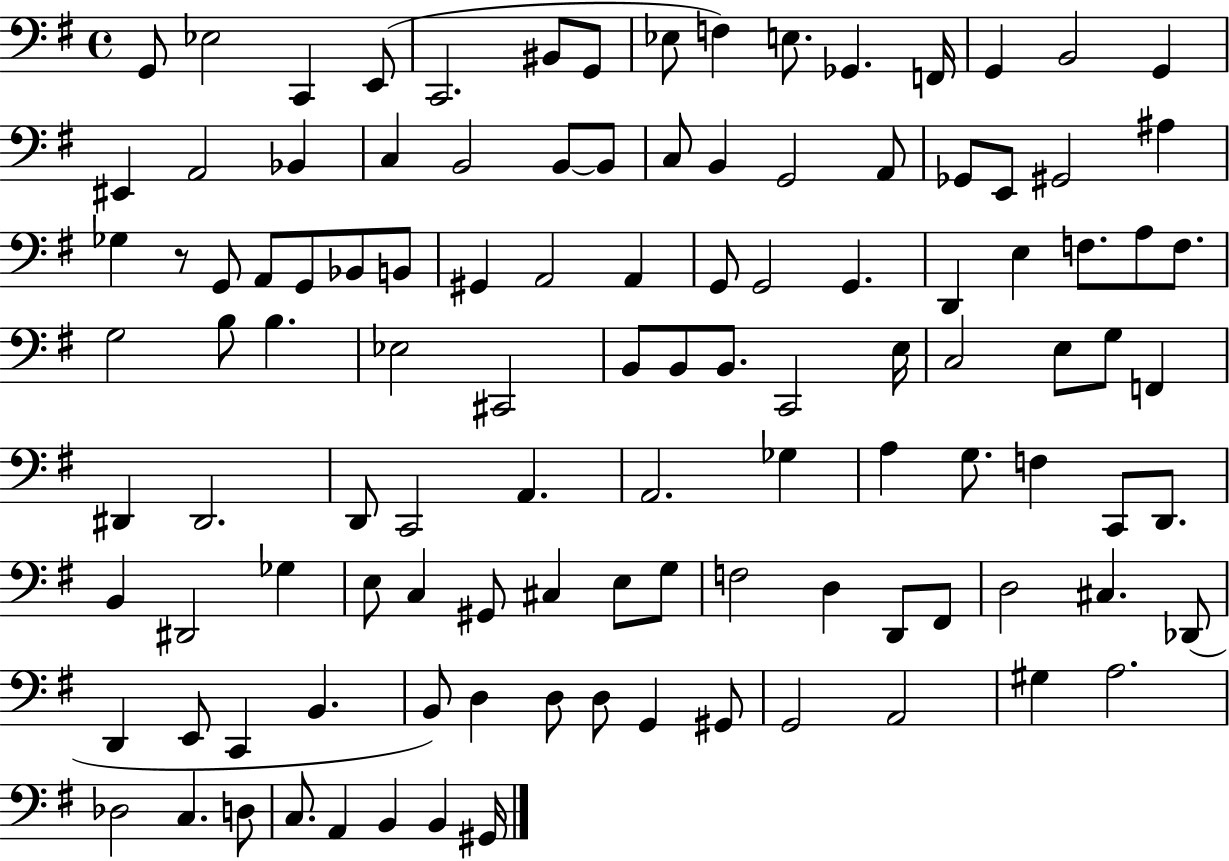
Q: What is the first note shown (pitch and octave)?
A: G2